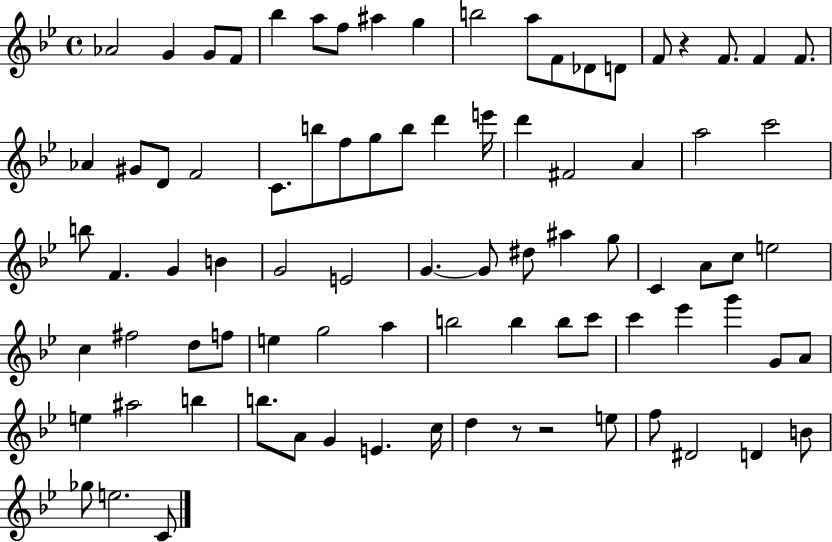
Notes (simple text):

Ab4/h G4/q G4/e F4/e Bb5/q A5/e F5/e A#5/q G5/q B5/h A5/e F4/e Db4/e D4/e F4/e R/q F4/e. F4/q F4/e. Ab4/q G#4/e D4/e F4/h C4/e. B5/e F5/e G5/e B5/e D6/q E6/s D6/q F#4/h A4/q A5/h C6/h B5/e F4/q. G4/q B4/q G4/h E4/h G4/q. G4/e D#5/e A#5/q G5/e C4/q A4/e C5/e E5/h C5/q F#5/h D5/e F5/e E5/q G5/h A5/q B5/h B5/q B5/e C6/e C6/q Eb6/q G6/q G4/e A4/e E5/q A#5/h B5/q B5/e. A4/e G4/q E4/q. C5/s D5/q R/e R/h E5/e F5/e D#4/h D4/q B4/e Gb5/e E5/h. C4/e